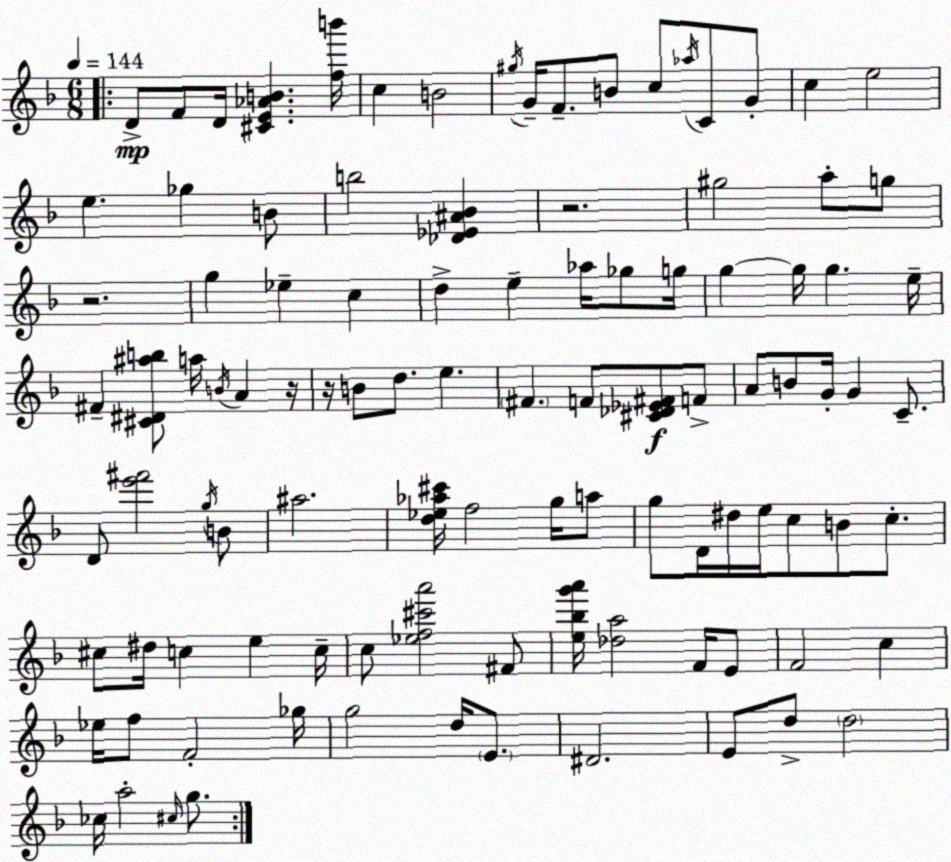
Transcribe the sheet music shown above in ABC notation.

X:1
T:
M:6/8
L:1/8
Q:1/4=144
K:F
|: !mp!!accent!D F D/2 [^CE_A=B]3 [f=b']/2 | c2 =B4 | {/^g/2} !tenuto!=G/2 !tenuto!F3/2 =B c {/_a/2} C .=G | c2 e4 |
e3 _g2 =B | =b4 [_D_E^A_B]2 | z6 | ^g4 .a =g |
z6 | g2 !tenuto!_e2 c2 | !accent!d2 !tenuto!e2 _a/2 _g =g/2 | g2- g/2 g3 !tenuto!e/2 |
!tenuto!^F2 [^C^D^a=b] =a/2 {/=B/2} =A2 z/2 | z/2 =B d3/2 e3 | ^F3 =F !f![^C_D_E^F] !accent!=F | A =B .G/2 G2 !tenuto!C3/2 |
D [e'^f']4 {/g/2} =B | ^a6 | [d_e_a^c']/2 f4 g/2 =a | g D/2 ^d/2 e/2 c =B .c3/2 |
^c ^d/2 =c2 e2 !tenuto!=c/2 | c [_ef^c'a']4 ^F | [ebg'a']/2 [_da]4 F/2 E | F4 c2 |
_e/2 f .F4 _g/2 | g4 d/2 E3/2 | ^D6 | E !accent!d d4 |
_c/2 .a4 {^c/2} g3/2 :|